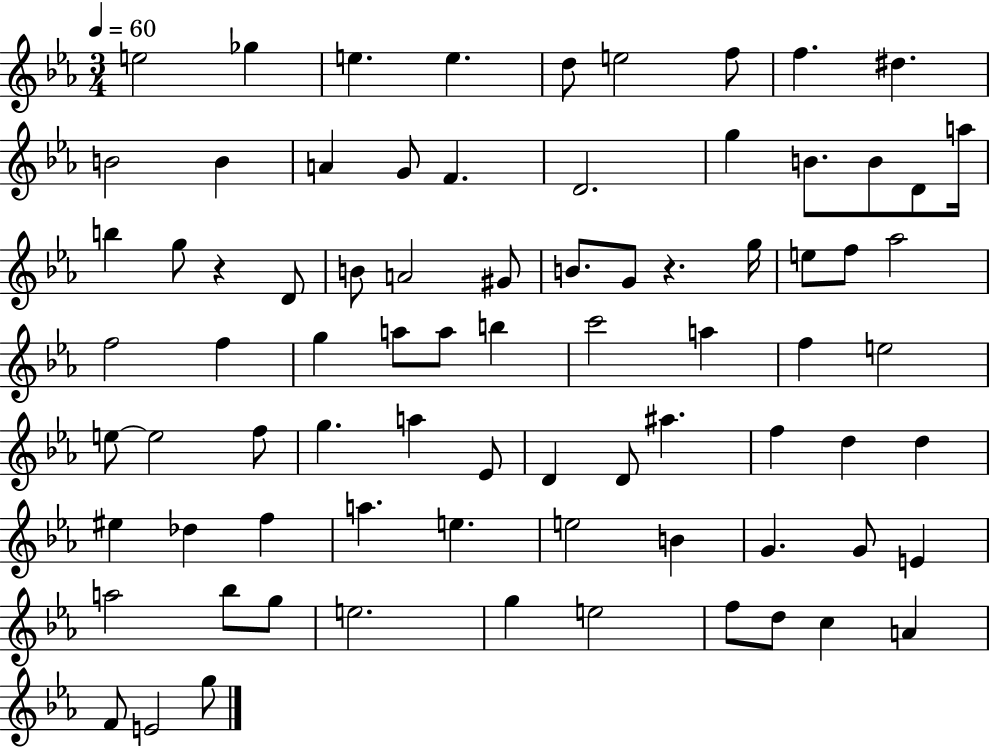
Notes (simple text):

E5/h Gb5/q E5/q. E5/q. D5/e E5/h F5/e F5/q. D#5/q. B4/h B4/q A4/q G4/e F4/q. D4/h. G5/q B4/e. B4/e D4/e A5/s B5/q G5/e R/q D4/e B4/e A4/h G#4/e B4/e. G4/e R/q. G5/s E5/e F5/e Ab5/h F5/h F5/q G5/q A5/e A5/e B5/q C6/h A5/q F5/q E5/h E5/e E5/h F5/e G5/q. A5/q Eb4/e D4/q D4/e A#5/q. F5/q D5/q D5/q E#5/q Db5/q F5/q A5/q. E5/q. E5/h B4/q G4/q. G4/e E4/q A5/h Bb5/e G5/e E5/h. G5/q E5/h F5/e D5/e C5/q A4/q F4/e E4/h G5/e